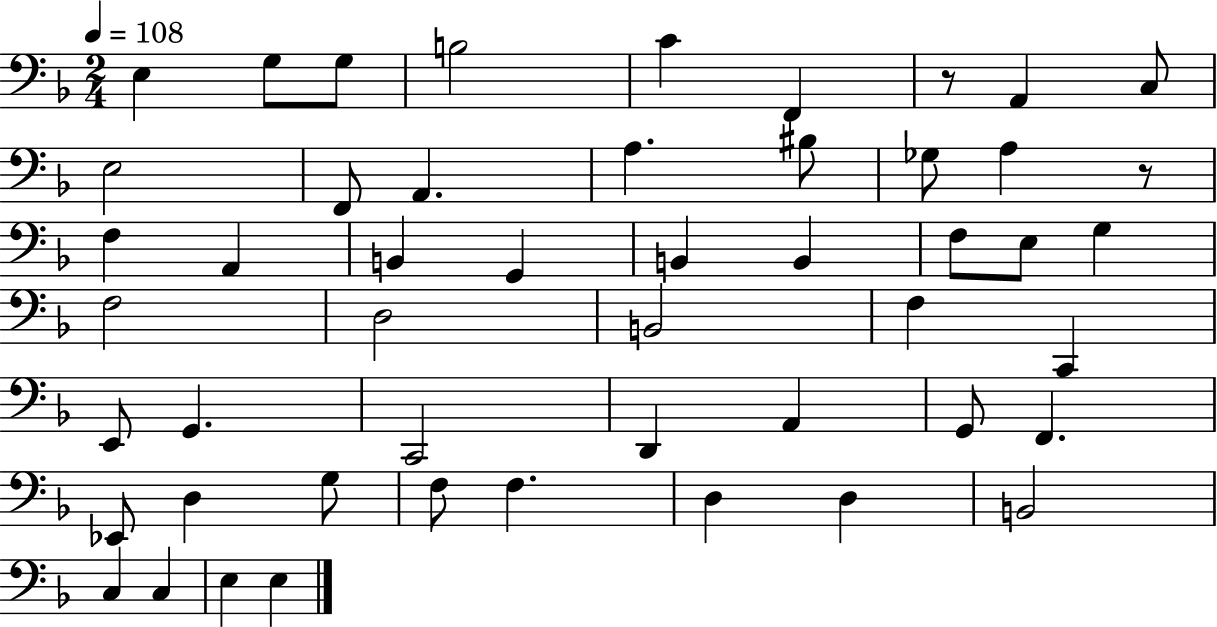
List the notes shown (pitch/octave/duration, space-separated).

E3/q G3/e G3/e B3/h C4/q F2/q R/e A2/q C3/e E3/h F2/e A2/q. A3/q. B#3/e Gb3/e A3/q R/e F3/q A2/q B2/q G2/q B2/q B2/q F3/e E3/e G3/q F3/h D3/h B2/h F3/q C2/q E2/e G2/q. C2/h D2/q A2/q G2/e F2/q. Eb2/e D3/q G3/e F3/e F3/q. D3/q D3/q B2/h C3/q C3/q E3/q E3/q